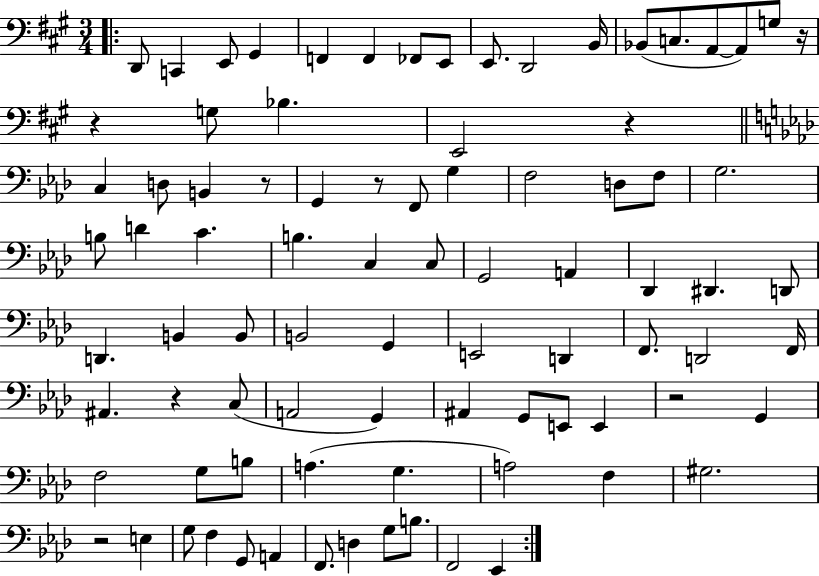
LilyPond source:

{
  \clef bass
  \numericTimeSignature
  \time 3/4
  \key a \major
  \repeat volta 2 { \bar ".|:" d,8 c,4 e,8 gis,4 | f,4 f,4 fes,8 e,8 | e,8. d,2 b,16 | bes,8( c8. a,8~ a,8) g8 r16 | \break r4 g8 bes4. | e,2 r4 | \bar "||" \break \key f \minor c4 d8 b,4 r8 | g,4 r8 f,8 g4 | f2 d8 f8 | g2. | \break b8 d'4 c'4. | b4. c4 c8 | g,2 a,4 | des,4 dis,4. d,8 | \break d,4. b,4 b,8 | b,2 g,4 | e,2 d,4 | f,8. d,2 f,16 | \break ais,4. r4 c8( | a,2 g,4) | ais,4 g,8 e,8 e,4 | r2 g,4 | \break f2 g8 b8 | a4.( g4. | a2) f4 | gis2. | \break r2 e4 | g8 f4 g,8 a,4 | f,8. d4 g8 b8. | f,2 ees,4 | \break }
}